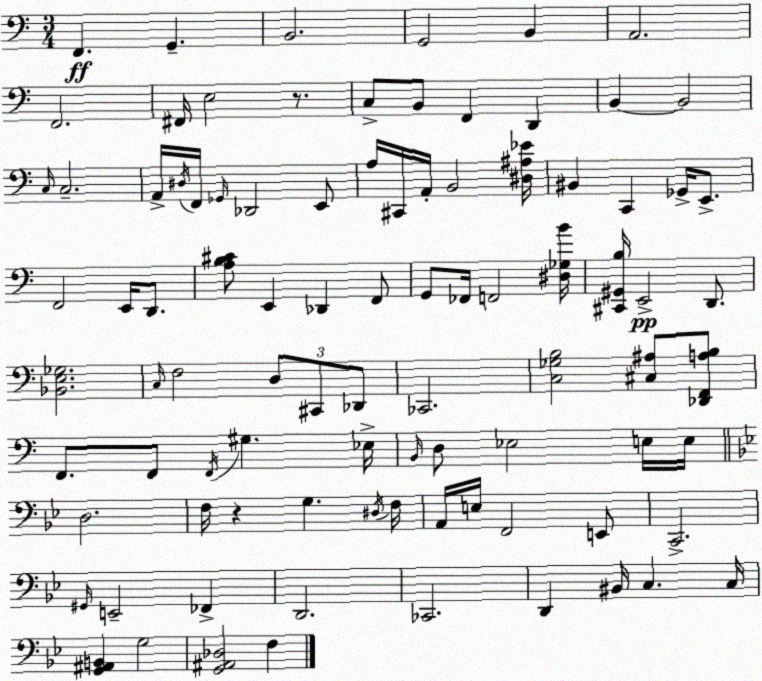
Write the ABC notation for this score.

X:1
T:
M:3/4
L:1/8
K:Am clef=bass
!ff!F,,3 !tenuto!G,,3 | B,,6 | G,,4 B,,2 | A,,6 |
F,,6 | ^F,,/2 E,4 z3/2 | !accent!C, B,, F,,2 D,,2 | B,,2- B,,4 |
{C,/2} !tenuto!C,6 | !accent!A,,/2 {/^D,/2} F,,/2 {_G,,/2} _D,,4 E,, | A,/2 ^C,,/2 .A,,/2 B,,4 [^D,^A,_E]/2 | ^B,,2 C,,2 !accent!_G,,/2 !accent!E,,3/2 |
F,,4 E,,/2 D,,3/2 | [A,B,^C] E,,2 _D,,2 F,, | G,, _F,,/2 =F,,4 [^D,_G,B]/2 | [^C,,^G,,B,]/2 !pp!!accent!E,,4 D,,3/2 |
[_B,,E,_G,]6 | {C,/2} F,4 (3D, ^C,, _D,, | _C,,6 | [C,_G,B,]4 [^C,^A,] [_D,,F,,=A,B,] |
F,,3/2 F,, {/F,,/2} ^G,3 !accent!_E,/2 | {B,,/2} D, _E,4 =E,/2 =E,/2 ||
K:Bb clef=bass
D,6 | F,/2 z2 G,3 {/^D,/2} F,/2 | A,,/2 =E,/2 F,,4 =E,, | !accent!C,,6 |
{^G,,/2} !tenuto!=E,,4 !accent!_F,,2 | D,,6 | _C,,6 | D,,2 ^B,,/2 C,3 C,/2 |
[G,,^A,,=B,,]2 G,4 | [G,,^A,,_D,]4 F,2 |]